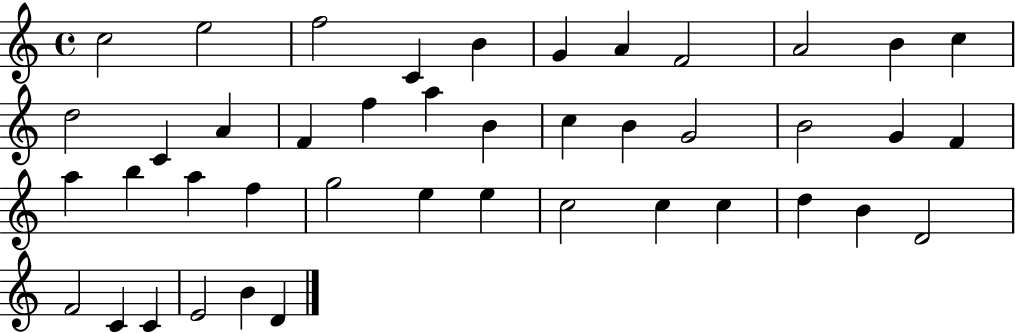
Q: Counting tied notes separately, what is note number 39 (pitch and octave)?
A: C4